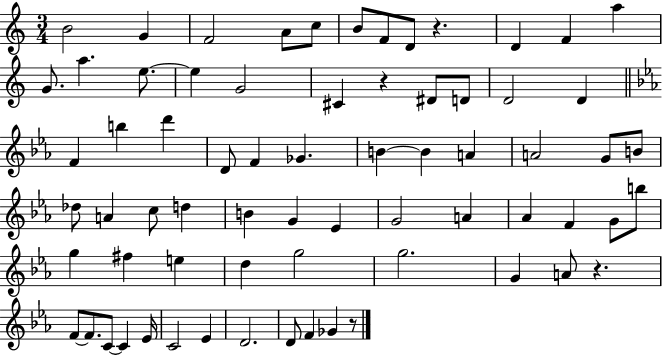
{
  \clef treble
  \numericTimeSignature
  \time 3/4
  \key c \major
  b'2 g'4 | f'2 a'8 c''8 | b'8 f'8 d'8 r4. | d'4 f'4 a''4 | \break g'8. a''4. e''8.~ | e''4 g'2 | cis'4 r4 dis'8 d'8 | d'2 d'4 | \break \bar "||" \break \key ees \major f'4 b''4 d'''4 | d'8 f'4 ges'4. | b'4~ b'4 a'4 | a'2 g'8 b'8 | \break des''8 a'4 c''8 d''4 | b'4 g'4 ees'4 | g'2 a'4 | aes'4 f'4 g'8 b''8 | \break g''4 fis''4 e''4 | d''4 g''2 | g''2. | g'4 a'8 r4. | \break f'8~ f'8. c'8~ c'4 ees'16 | c'2 ees'4 | d'2. | d'8 f'4 ges'4 r8 | \break \bar "|."
}